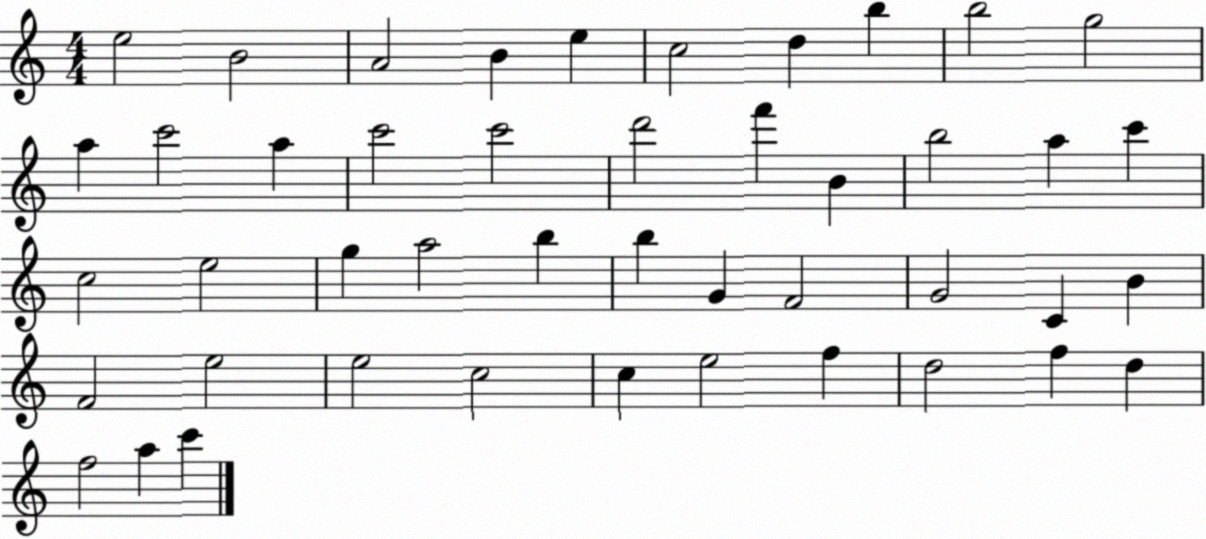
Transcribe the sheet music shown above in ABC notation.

X:1
T:
M:4/4
L:1/8
K:C
e4 B4 | A4 B2 e2 | c4 d2 b2 | b4 g4 |
a2 c'4 a2 | c'4 c'4 | d'4 f'2 B2 | b4 a2 c'2 |
c4 e4 | g2 a4 b2 | b2 G2 F4 | G4 C2 B2 |
F4 e4 | e4 c4 | c2 e4 f2 | d4 f2 d2 |
f4 a2 c'2 |]